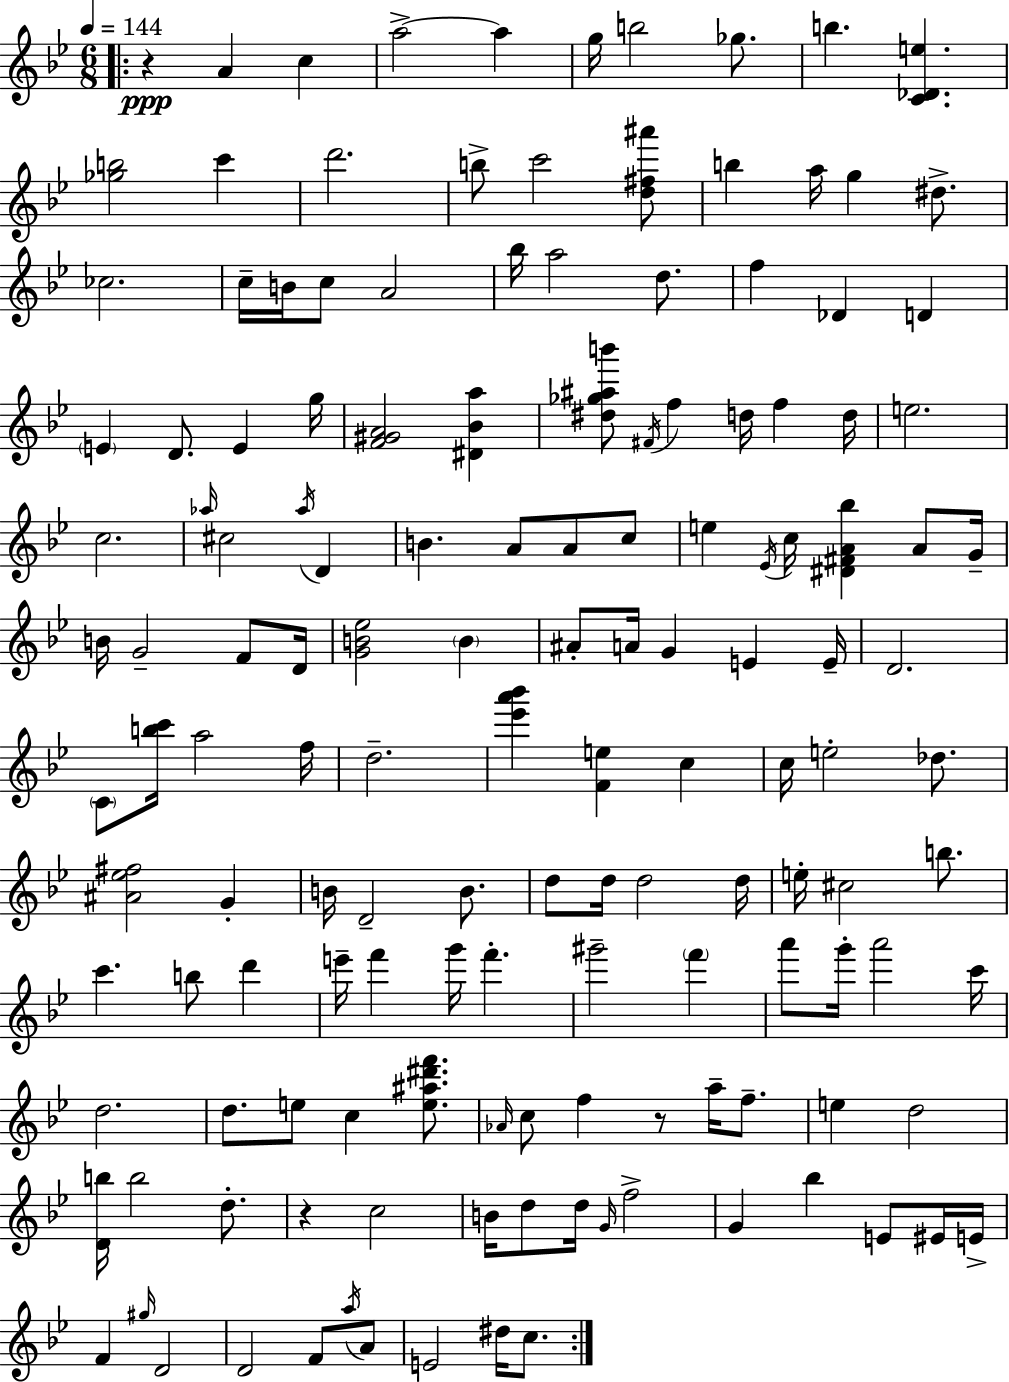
R/q A4/q C5/q A5/h A5/q G5/s B5/h Gb5/e. B5/q. [C4,Db4,E5]/q. [Gb5,B5]/h C6/q D6/h. B5/e C6/h [D5,F#5,A#6]/e B5/q A5/s G5/q D#5/e. Cb5/h. C5/s B4/s C5/e A4/h Bb5/s A5/h D5/e. F5/q Db4/q D4/q E4/q D4/e. E4/q G5/s [F4,G#4,A4]/h [D#4,Bb4,A5]/q [D#5,Gb5,A#5,B6]/e {F#4/s} F5/q D5/s F5/q D5/s E5/h. C5/h. {Ab5/s} C#5/h {Ab5/s} D4/q B4/q. A4/e A4/e C5/e E5/q {Eb4/s} C5/s [D#4,F#4,A4,Bb5]/q A4/e G4/s B4/s G4/h F4/e D4/s [G4,B4,Eb5]/h B4/q A#4/e A4/s G4/q E4/q E4/s D4/h. C4/e [B5,C6]/s A5/h F5/s D5/h. [Eb6,A6,Bb6]/q [F4,E5]/q C5/q C5/s E5/h Db5/e. [A#4,Eb5,F#5]/h G4/q B4/s D4/h B4/e. D5/e D5/s D5/h D5/s E5/s C#5/h B5/e. C6/q. B5/e D6/q E6/s F6/q G6/s F6/q. G#6/h F6/q A6/e G6/s A6/h C6/s D5/h. D5/e. E5/e C5/q [E5,A#5,D#6,F6]/e. {Ab4/s} C5/e F5/q R/e A5/s F5/e. E5/q D5/h [D4,B5]/s B5/h D5/e. R/q C5/h B4/s D5/e D5/s {G4/s} F5/h G4/q Bb5/q E4/e E#4/s E4/s F4/q {G#5/s} D4/h D4/h F4/e {A5/s} A4/e E4/h D#5/s C5/e.